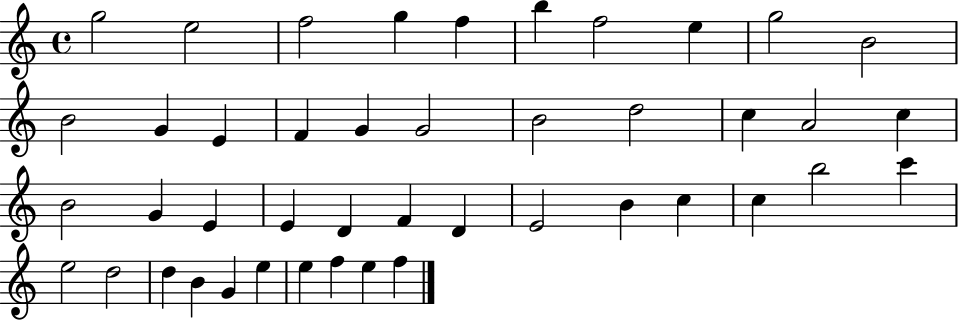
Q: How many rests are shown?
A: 0